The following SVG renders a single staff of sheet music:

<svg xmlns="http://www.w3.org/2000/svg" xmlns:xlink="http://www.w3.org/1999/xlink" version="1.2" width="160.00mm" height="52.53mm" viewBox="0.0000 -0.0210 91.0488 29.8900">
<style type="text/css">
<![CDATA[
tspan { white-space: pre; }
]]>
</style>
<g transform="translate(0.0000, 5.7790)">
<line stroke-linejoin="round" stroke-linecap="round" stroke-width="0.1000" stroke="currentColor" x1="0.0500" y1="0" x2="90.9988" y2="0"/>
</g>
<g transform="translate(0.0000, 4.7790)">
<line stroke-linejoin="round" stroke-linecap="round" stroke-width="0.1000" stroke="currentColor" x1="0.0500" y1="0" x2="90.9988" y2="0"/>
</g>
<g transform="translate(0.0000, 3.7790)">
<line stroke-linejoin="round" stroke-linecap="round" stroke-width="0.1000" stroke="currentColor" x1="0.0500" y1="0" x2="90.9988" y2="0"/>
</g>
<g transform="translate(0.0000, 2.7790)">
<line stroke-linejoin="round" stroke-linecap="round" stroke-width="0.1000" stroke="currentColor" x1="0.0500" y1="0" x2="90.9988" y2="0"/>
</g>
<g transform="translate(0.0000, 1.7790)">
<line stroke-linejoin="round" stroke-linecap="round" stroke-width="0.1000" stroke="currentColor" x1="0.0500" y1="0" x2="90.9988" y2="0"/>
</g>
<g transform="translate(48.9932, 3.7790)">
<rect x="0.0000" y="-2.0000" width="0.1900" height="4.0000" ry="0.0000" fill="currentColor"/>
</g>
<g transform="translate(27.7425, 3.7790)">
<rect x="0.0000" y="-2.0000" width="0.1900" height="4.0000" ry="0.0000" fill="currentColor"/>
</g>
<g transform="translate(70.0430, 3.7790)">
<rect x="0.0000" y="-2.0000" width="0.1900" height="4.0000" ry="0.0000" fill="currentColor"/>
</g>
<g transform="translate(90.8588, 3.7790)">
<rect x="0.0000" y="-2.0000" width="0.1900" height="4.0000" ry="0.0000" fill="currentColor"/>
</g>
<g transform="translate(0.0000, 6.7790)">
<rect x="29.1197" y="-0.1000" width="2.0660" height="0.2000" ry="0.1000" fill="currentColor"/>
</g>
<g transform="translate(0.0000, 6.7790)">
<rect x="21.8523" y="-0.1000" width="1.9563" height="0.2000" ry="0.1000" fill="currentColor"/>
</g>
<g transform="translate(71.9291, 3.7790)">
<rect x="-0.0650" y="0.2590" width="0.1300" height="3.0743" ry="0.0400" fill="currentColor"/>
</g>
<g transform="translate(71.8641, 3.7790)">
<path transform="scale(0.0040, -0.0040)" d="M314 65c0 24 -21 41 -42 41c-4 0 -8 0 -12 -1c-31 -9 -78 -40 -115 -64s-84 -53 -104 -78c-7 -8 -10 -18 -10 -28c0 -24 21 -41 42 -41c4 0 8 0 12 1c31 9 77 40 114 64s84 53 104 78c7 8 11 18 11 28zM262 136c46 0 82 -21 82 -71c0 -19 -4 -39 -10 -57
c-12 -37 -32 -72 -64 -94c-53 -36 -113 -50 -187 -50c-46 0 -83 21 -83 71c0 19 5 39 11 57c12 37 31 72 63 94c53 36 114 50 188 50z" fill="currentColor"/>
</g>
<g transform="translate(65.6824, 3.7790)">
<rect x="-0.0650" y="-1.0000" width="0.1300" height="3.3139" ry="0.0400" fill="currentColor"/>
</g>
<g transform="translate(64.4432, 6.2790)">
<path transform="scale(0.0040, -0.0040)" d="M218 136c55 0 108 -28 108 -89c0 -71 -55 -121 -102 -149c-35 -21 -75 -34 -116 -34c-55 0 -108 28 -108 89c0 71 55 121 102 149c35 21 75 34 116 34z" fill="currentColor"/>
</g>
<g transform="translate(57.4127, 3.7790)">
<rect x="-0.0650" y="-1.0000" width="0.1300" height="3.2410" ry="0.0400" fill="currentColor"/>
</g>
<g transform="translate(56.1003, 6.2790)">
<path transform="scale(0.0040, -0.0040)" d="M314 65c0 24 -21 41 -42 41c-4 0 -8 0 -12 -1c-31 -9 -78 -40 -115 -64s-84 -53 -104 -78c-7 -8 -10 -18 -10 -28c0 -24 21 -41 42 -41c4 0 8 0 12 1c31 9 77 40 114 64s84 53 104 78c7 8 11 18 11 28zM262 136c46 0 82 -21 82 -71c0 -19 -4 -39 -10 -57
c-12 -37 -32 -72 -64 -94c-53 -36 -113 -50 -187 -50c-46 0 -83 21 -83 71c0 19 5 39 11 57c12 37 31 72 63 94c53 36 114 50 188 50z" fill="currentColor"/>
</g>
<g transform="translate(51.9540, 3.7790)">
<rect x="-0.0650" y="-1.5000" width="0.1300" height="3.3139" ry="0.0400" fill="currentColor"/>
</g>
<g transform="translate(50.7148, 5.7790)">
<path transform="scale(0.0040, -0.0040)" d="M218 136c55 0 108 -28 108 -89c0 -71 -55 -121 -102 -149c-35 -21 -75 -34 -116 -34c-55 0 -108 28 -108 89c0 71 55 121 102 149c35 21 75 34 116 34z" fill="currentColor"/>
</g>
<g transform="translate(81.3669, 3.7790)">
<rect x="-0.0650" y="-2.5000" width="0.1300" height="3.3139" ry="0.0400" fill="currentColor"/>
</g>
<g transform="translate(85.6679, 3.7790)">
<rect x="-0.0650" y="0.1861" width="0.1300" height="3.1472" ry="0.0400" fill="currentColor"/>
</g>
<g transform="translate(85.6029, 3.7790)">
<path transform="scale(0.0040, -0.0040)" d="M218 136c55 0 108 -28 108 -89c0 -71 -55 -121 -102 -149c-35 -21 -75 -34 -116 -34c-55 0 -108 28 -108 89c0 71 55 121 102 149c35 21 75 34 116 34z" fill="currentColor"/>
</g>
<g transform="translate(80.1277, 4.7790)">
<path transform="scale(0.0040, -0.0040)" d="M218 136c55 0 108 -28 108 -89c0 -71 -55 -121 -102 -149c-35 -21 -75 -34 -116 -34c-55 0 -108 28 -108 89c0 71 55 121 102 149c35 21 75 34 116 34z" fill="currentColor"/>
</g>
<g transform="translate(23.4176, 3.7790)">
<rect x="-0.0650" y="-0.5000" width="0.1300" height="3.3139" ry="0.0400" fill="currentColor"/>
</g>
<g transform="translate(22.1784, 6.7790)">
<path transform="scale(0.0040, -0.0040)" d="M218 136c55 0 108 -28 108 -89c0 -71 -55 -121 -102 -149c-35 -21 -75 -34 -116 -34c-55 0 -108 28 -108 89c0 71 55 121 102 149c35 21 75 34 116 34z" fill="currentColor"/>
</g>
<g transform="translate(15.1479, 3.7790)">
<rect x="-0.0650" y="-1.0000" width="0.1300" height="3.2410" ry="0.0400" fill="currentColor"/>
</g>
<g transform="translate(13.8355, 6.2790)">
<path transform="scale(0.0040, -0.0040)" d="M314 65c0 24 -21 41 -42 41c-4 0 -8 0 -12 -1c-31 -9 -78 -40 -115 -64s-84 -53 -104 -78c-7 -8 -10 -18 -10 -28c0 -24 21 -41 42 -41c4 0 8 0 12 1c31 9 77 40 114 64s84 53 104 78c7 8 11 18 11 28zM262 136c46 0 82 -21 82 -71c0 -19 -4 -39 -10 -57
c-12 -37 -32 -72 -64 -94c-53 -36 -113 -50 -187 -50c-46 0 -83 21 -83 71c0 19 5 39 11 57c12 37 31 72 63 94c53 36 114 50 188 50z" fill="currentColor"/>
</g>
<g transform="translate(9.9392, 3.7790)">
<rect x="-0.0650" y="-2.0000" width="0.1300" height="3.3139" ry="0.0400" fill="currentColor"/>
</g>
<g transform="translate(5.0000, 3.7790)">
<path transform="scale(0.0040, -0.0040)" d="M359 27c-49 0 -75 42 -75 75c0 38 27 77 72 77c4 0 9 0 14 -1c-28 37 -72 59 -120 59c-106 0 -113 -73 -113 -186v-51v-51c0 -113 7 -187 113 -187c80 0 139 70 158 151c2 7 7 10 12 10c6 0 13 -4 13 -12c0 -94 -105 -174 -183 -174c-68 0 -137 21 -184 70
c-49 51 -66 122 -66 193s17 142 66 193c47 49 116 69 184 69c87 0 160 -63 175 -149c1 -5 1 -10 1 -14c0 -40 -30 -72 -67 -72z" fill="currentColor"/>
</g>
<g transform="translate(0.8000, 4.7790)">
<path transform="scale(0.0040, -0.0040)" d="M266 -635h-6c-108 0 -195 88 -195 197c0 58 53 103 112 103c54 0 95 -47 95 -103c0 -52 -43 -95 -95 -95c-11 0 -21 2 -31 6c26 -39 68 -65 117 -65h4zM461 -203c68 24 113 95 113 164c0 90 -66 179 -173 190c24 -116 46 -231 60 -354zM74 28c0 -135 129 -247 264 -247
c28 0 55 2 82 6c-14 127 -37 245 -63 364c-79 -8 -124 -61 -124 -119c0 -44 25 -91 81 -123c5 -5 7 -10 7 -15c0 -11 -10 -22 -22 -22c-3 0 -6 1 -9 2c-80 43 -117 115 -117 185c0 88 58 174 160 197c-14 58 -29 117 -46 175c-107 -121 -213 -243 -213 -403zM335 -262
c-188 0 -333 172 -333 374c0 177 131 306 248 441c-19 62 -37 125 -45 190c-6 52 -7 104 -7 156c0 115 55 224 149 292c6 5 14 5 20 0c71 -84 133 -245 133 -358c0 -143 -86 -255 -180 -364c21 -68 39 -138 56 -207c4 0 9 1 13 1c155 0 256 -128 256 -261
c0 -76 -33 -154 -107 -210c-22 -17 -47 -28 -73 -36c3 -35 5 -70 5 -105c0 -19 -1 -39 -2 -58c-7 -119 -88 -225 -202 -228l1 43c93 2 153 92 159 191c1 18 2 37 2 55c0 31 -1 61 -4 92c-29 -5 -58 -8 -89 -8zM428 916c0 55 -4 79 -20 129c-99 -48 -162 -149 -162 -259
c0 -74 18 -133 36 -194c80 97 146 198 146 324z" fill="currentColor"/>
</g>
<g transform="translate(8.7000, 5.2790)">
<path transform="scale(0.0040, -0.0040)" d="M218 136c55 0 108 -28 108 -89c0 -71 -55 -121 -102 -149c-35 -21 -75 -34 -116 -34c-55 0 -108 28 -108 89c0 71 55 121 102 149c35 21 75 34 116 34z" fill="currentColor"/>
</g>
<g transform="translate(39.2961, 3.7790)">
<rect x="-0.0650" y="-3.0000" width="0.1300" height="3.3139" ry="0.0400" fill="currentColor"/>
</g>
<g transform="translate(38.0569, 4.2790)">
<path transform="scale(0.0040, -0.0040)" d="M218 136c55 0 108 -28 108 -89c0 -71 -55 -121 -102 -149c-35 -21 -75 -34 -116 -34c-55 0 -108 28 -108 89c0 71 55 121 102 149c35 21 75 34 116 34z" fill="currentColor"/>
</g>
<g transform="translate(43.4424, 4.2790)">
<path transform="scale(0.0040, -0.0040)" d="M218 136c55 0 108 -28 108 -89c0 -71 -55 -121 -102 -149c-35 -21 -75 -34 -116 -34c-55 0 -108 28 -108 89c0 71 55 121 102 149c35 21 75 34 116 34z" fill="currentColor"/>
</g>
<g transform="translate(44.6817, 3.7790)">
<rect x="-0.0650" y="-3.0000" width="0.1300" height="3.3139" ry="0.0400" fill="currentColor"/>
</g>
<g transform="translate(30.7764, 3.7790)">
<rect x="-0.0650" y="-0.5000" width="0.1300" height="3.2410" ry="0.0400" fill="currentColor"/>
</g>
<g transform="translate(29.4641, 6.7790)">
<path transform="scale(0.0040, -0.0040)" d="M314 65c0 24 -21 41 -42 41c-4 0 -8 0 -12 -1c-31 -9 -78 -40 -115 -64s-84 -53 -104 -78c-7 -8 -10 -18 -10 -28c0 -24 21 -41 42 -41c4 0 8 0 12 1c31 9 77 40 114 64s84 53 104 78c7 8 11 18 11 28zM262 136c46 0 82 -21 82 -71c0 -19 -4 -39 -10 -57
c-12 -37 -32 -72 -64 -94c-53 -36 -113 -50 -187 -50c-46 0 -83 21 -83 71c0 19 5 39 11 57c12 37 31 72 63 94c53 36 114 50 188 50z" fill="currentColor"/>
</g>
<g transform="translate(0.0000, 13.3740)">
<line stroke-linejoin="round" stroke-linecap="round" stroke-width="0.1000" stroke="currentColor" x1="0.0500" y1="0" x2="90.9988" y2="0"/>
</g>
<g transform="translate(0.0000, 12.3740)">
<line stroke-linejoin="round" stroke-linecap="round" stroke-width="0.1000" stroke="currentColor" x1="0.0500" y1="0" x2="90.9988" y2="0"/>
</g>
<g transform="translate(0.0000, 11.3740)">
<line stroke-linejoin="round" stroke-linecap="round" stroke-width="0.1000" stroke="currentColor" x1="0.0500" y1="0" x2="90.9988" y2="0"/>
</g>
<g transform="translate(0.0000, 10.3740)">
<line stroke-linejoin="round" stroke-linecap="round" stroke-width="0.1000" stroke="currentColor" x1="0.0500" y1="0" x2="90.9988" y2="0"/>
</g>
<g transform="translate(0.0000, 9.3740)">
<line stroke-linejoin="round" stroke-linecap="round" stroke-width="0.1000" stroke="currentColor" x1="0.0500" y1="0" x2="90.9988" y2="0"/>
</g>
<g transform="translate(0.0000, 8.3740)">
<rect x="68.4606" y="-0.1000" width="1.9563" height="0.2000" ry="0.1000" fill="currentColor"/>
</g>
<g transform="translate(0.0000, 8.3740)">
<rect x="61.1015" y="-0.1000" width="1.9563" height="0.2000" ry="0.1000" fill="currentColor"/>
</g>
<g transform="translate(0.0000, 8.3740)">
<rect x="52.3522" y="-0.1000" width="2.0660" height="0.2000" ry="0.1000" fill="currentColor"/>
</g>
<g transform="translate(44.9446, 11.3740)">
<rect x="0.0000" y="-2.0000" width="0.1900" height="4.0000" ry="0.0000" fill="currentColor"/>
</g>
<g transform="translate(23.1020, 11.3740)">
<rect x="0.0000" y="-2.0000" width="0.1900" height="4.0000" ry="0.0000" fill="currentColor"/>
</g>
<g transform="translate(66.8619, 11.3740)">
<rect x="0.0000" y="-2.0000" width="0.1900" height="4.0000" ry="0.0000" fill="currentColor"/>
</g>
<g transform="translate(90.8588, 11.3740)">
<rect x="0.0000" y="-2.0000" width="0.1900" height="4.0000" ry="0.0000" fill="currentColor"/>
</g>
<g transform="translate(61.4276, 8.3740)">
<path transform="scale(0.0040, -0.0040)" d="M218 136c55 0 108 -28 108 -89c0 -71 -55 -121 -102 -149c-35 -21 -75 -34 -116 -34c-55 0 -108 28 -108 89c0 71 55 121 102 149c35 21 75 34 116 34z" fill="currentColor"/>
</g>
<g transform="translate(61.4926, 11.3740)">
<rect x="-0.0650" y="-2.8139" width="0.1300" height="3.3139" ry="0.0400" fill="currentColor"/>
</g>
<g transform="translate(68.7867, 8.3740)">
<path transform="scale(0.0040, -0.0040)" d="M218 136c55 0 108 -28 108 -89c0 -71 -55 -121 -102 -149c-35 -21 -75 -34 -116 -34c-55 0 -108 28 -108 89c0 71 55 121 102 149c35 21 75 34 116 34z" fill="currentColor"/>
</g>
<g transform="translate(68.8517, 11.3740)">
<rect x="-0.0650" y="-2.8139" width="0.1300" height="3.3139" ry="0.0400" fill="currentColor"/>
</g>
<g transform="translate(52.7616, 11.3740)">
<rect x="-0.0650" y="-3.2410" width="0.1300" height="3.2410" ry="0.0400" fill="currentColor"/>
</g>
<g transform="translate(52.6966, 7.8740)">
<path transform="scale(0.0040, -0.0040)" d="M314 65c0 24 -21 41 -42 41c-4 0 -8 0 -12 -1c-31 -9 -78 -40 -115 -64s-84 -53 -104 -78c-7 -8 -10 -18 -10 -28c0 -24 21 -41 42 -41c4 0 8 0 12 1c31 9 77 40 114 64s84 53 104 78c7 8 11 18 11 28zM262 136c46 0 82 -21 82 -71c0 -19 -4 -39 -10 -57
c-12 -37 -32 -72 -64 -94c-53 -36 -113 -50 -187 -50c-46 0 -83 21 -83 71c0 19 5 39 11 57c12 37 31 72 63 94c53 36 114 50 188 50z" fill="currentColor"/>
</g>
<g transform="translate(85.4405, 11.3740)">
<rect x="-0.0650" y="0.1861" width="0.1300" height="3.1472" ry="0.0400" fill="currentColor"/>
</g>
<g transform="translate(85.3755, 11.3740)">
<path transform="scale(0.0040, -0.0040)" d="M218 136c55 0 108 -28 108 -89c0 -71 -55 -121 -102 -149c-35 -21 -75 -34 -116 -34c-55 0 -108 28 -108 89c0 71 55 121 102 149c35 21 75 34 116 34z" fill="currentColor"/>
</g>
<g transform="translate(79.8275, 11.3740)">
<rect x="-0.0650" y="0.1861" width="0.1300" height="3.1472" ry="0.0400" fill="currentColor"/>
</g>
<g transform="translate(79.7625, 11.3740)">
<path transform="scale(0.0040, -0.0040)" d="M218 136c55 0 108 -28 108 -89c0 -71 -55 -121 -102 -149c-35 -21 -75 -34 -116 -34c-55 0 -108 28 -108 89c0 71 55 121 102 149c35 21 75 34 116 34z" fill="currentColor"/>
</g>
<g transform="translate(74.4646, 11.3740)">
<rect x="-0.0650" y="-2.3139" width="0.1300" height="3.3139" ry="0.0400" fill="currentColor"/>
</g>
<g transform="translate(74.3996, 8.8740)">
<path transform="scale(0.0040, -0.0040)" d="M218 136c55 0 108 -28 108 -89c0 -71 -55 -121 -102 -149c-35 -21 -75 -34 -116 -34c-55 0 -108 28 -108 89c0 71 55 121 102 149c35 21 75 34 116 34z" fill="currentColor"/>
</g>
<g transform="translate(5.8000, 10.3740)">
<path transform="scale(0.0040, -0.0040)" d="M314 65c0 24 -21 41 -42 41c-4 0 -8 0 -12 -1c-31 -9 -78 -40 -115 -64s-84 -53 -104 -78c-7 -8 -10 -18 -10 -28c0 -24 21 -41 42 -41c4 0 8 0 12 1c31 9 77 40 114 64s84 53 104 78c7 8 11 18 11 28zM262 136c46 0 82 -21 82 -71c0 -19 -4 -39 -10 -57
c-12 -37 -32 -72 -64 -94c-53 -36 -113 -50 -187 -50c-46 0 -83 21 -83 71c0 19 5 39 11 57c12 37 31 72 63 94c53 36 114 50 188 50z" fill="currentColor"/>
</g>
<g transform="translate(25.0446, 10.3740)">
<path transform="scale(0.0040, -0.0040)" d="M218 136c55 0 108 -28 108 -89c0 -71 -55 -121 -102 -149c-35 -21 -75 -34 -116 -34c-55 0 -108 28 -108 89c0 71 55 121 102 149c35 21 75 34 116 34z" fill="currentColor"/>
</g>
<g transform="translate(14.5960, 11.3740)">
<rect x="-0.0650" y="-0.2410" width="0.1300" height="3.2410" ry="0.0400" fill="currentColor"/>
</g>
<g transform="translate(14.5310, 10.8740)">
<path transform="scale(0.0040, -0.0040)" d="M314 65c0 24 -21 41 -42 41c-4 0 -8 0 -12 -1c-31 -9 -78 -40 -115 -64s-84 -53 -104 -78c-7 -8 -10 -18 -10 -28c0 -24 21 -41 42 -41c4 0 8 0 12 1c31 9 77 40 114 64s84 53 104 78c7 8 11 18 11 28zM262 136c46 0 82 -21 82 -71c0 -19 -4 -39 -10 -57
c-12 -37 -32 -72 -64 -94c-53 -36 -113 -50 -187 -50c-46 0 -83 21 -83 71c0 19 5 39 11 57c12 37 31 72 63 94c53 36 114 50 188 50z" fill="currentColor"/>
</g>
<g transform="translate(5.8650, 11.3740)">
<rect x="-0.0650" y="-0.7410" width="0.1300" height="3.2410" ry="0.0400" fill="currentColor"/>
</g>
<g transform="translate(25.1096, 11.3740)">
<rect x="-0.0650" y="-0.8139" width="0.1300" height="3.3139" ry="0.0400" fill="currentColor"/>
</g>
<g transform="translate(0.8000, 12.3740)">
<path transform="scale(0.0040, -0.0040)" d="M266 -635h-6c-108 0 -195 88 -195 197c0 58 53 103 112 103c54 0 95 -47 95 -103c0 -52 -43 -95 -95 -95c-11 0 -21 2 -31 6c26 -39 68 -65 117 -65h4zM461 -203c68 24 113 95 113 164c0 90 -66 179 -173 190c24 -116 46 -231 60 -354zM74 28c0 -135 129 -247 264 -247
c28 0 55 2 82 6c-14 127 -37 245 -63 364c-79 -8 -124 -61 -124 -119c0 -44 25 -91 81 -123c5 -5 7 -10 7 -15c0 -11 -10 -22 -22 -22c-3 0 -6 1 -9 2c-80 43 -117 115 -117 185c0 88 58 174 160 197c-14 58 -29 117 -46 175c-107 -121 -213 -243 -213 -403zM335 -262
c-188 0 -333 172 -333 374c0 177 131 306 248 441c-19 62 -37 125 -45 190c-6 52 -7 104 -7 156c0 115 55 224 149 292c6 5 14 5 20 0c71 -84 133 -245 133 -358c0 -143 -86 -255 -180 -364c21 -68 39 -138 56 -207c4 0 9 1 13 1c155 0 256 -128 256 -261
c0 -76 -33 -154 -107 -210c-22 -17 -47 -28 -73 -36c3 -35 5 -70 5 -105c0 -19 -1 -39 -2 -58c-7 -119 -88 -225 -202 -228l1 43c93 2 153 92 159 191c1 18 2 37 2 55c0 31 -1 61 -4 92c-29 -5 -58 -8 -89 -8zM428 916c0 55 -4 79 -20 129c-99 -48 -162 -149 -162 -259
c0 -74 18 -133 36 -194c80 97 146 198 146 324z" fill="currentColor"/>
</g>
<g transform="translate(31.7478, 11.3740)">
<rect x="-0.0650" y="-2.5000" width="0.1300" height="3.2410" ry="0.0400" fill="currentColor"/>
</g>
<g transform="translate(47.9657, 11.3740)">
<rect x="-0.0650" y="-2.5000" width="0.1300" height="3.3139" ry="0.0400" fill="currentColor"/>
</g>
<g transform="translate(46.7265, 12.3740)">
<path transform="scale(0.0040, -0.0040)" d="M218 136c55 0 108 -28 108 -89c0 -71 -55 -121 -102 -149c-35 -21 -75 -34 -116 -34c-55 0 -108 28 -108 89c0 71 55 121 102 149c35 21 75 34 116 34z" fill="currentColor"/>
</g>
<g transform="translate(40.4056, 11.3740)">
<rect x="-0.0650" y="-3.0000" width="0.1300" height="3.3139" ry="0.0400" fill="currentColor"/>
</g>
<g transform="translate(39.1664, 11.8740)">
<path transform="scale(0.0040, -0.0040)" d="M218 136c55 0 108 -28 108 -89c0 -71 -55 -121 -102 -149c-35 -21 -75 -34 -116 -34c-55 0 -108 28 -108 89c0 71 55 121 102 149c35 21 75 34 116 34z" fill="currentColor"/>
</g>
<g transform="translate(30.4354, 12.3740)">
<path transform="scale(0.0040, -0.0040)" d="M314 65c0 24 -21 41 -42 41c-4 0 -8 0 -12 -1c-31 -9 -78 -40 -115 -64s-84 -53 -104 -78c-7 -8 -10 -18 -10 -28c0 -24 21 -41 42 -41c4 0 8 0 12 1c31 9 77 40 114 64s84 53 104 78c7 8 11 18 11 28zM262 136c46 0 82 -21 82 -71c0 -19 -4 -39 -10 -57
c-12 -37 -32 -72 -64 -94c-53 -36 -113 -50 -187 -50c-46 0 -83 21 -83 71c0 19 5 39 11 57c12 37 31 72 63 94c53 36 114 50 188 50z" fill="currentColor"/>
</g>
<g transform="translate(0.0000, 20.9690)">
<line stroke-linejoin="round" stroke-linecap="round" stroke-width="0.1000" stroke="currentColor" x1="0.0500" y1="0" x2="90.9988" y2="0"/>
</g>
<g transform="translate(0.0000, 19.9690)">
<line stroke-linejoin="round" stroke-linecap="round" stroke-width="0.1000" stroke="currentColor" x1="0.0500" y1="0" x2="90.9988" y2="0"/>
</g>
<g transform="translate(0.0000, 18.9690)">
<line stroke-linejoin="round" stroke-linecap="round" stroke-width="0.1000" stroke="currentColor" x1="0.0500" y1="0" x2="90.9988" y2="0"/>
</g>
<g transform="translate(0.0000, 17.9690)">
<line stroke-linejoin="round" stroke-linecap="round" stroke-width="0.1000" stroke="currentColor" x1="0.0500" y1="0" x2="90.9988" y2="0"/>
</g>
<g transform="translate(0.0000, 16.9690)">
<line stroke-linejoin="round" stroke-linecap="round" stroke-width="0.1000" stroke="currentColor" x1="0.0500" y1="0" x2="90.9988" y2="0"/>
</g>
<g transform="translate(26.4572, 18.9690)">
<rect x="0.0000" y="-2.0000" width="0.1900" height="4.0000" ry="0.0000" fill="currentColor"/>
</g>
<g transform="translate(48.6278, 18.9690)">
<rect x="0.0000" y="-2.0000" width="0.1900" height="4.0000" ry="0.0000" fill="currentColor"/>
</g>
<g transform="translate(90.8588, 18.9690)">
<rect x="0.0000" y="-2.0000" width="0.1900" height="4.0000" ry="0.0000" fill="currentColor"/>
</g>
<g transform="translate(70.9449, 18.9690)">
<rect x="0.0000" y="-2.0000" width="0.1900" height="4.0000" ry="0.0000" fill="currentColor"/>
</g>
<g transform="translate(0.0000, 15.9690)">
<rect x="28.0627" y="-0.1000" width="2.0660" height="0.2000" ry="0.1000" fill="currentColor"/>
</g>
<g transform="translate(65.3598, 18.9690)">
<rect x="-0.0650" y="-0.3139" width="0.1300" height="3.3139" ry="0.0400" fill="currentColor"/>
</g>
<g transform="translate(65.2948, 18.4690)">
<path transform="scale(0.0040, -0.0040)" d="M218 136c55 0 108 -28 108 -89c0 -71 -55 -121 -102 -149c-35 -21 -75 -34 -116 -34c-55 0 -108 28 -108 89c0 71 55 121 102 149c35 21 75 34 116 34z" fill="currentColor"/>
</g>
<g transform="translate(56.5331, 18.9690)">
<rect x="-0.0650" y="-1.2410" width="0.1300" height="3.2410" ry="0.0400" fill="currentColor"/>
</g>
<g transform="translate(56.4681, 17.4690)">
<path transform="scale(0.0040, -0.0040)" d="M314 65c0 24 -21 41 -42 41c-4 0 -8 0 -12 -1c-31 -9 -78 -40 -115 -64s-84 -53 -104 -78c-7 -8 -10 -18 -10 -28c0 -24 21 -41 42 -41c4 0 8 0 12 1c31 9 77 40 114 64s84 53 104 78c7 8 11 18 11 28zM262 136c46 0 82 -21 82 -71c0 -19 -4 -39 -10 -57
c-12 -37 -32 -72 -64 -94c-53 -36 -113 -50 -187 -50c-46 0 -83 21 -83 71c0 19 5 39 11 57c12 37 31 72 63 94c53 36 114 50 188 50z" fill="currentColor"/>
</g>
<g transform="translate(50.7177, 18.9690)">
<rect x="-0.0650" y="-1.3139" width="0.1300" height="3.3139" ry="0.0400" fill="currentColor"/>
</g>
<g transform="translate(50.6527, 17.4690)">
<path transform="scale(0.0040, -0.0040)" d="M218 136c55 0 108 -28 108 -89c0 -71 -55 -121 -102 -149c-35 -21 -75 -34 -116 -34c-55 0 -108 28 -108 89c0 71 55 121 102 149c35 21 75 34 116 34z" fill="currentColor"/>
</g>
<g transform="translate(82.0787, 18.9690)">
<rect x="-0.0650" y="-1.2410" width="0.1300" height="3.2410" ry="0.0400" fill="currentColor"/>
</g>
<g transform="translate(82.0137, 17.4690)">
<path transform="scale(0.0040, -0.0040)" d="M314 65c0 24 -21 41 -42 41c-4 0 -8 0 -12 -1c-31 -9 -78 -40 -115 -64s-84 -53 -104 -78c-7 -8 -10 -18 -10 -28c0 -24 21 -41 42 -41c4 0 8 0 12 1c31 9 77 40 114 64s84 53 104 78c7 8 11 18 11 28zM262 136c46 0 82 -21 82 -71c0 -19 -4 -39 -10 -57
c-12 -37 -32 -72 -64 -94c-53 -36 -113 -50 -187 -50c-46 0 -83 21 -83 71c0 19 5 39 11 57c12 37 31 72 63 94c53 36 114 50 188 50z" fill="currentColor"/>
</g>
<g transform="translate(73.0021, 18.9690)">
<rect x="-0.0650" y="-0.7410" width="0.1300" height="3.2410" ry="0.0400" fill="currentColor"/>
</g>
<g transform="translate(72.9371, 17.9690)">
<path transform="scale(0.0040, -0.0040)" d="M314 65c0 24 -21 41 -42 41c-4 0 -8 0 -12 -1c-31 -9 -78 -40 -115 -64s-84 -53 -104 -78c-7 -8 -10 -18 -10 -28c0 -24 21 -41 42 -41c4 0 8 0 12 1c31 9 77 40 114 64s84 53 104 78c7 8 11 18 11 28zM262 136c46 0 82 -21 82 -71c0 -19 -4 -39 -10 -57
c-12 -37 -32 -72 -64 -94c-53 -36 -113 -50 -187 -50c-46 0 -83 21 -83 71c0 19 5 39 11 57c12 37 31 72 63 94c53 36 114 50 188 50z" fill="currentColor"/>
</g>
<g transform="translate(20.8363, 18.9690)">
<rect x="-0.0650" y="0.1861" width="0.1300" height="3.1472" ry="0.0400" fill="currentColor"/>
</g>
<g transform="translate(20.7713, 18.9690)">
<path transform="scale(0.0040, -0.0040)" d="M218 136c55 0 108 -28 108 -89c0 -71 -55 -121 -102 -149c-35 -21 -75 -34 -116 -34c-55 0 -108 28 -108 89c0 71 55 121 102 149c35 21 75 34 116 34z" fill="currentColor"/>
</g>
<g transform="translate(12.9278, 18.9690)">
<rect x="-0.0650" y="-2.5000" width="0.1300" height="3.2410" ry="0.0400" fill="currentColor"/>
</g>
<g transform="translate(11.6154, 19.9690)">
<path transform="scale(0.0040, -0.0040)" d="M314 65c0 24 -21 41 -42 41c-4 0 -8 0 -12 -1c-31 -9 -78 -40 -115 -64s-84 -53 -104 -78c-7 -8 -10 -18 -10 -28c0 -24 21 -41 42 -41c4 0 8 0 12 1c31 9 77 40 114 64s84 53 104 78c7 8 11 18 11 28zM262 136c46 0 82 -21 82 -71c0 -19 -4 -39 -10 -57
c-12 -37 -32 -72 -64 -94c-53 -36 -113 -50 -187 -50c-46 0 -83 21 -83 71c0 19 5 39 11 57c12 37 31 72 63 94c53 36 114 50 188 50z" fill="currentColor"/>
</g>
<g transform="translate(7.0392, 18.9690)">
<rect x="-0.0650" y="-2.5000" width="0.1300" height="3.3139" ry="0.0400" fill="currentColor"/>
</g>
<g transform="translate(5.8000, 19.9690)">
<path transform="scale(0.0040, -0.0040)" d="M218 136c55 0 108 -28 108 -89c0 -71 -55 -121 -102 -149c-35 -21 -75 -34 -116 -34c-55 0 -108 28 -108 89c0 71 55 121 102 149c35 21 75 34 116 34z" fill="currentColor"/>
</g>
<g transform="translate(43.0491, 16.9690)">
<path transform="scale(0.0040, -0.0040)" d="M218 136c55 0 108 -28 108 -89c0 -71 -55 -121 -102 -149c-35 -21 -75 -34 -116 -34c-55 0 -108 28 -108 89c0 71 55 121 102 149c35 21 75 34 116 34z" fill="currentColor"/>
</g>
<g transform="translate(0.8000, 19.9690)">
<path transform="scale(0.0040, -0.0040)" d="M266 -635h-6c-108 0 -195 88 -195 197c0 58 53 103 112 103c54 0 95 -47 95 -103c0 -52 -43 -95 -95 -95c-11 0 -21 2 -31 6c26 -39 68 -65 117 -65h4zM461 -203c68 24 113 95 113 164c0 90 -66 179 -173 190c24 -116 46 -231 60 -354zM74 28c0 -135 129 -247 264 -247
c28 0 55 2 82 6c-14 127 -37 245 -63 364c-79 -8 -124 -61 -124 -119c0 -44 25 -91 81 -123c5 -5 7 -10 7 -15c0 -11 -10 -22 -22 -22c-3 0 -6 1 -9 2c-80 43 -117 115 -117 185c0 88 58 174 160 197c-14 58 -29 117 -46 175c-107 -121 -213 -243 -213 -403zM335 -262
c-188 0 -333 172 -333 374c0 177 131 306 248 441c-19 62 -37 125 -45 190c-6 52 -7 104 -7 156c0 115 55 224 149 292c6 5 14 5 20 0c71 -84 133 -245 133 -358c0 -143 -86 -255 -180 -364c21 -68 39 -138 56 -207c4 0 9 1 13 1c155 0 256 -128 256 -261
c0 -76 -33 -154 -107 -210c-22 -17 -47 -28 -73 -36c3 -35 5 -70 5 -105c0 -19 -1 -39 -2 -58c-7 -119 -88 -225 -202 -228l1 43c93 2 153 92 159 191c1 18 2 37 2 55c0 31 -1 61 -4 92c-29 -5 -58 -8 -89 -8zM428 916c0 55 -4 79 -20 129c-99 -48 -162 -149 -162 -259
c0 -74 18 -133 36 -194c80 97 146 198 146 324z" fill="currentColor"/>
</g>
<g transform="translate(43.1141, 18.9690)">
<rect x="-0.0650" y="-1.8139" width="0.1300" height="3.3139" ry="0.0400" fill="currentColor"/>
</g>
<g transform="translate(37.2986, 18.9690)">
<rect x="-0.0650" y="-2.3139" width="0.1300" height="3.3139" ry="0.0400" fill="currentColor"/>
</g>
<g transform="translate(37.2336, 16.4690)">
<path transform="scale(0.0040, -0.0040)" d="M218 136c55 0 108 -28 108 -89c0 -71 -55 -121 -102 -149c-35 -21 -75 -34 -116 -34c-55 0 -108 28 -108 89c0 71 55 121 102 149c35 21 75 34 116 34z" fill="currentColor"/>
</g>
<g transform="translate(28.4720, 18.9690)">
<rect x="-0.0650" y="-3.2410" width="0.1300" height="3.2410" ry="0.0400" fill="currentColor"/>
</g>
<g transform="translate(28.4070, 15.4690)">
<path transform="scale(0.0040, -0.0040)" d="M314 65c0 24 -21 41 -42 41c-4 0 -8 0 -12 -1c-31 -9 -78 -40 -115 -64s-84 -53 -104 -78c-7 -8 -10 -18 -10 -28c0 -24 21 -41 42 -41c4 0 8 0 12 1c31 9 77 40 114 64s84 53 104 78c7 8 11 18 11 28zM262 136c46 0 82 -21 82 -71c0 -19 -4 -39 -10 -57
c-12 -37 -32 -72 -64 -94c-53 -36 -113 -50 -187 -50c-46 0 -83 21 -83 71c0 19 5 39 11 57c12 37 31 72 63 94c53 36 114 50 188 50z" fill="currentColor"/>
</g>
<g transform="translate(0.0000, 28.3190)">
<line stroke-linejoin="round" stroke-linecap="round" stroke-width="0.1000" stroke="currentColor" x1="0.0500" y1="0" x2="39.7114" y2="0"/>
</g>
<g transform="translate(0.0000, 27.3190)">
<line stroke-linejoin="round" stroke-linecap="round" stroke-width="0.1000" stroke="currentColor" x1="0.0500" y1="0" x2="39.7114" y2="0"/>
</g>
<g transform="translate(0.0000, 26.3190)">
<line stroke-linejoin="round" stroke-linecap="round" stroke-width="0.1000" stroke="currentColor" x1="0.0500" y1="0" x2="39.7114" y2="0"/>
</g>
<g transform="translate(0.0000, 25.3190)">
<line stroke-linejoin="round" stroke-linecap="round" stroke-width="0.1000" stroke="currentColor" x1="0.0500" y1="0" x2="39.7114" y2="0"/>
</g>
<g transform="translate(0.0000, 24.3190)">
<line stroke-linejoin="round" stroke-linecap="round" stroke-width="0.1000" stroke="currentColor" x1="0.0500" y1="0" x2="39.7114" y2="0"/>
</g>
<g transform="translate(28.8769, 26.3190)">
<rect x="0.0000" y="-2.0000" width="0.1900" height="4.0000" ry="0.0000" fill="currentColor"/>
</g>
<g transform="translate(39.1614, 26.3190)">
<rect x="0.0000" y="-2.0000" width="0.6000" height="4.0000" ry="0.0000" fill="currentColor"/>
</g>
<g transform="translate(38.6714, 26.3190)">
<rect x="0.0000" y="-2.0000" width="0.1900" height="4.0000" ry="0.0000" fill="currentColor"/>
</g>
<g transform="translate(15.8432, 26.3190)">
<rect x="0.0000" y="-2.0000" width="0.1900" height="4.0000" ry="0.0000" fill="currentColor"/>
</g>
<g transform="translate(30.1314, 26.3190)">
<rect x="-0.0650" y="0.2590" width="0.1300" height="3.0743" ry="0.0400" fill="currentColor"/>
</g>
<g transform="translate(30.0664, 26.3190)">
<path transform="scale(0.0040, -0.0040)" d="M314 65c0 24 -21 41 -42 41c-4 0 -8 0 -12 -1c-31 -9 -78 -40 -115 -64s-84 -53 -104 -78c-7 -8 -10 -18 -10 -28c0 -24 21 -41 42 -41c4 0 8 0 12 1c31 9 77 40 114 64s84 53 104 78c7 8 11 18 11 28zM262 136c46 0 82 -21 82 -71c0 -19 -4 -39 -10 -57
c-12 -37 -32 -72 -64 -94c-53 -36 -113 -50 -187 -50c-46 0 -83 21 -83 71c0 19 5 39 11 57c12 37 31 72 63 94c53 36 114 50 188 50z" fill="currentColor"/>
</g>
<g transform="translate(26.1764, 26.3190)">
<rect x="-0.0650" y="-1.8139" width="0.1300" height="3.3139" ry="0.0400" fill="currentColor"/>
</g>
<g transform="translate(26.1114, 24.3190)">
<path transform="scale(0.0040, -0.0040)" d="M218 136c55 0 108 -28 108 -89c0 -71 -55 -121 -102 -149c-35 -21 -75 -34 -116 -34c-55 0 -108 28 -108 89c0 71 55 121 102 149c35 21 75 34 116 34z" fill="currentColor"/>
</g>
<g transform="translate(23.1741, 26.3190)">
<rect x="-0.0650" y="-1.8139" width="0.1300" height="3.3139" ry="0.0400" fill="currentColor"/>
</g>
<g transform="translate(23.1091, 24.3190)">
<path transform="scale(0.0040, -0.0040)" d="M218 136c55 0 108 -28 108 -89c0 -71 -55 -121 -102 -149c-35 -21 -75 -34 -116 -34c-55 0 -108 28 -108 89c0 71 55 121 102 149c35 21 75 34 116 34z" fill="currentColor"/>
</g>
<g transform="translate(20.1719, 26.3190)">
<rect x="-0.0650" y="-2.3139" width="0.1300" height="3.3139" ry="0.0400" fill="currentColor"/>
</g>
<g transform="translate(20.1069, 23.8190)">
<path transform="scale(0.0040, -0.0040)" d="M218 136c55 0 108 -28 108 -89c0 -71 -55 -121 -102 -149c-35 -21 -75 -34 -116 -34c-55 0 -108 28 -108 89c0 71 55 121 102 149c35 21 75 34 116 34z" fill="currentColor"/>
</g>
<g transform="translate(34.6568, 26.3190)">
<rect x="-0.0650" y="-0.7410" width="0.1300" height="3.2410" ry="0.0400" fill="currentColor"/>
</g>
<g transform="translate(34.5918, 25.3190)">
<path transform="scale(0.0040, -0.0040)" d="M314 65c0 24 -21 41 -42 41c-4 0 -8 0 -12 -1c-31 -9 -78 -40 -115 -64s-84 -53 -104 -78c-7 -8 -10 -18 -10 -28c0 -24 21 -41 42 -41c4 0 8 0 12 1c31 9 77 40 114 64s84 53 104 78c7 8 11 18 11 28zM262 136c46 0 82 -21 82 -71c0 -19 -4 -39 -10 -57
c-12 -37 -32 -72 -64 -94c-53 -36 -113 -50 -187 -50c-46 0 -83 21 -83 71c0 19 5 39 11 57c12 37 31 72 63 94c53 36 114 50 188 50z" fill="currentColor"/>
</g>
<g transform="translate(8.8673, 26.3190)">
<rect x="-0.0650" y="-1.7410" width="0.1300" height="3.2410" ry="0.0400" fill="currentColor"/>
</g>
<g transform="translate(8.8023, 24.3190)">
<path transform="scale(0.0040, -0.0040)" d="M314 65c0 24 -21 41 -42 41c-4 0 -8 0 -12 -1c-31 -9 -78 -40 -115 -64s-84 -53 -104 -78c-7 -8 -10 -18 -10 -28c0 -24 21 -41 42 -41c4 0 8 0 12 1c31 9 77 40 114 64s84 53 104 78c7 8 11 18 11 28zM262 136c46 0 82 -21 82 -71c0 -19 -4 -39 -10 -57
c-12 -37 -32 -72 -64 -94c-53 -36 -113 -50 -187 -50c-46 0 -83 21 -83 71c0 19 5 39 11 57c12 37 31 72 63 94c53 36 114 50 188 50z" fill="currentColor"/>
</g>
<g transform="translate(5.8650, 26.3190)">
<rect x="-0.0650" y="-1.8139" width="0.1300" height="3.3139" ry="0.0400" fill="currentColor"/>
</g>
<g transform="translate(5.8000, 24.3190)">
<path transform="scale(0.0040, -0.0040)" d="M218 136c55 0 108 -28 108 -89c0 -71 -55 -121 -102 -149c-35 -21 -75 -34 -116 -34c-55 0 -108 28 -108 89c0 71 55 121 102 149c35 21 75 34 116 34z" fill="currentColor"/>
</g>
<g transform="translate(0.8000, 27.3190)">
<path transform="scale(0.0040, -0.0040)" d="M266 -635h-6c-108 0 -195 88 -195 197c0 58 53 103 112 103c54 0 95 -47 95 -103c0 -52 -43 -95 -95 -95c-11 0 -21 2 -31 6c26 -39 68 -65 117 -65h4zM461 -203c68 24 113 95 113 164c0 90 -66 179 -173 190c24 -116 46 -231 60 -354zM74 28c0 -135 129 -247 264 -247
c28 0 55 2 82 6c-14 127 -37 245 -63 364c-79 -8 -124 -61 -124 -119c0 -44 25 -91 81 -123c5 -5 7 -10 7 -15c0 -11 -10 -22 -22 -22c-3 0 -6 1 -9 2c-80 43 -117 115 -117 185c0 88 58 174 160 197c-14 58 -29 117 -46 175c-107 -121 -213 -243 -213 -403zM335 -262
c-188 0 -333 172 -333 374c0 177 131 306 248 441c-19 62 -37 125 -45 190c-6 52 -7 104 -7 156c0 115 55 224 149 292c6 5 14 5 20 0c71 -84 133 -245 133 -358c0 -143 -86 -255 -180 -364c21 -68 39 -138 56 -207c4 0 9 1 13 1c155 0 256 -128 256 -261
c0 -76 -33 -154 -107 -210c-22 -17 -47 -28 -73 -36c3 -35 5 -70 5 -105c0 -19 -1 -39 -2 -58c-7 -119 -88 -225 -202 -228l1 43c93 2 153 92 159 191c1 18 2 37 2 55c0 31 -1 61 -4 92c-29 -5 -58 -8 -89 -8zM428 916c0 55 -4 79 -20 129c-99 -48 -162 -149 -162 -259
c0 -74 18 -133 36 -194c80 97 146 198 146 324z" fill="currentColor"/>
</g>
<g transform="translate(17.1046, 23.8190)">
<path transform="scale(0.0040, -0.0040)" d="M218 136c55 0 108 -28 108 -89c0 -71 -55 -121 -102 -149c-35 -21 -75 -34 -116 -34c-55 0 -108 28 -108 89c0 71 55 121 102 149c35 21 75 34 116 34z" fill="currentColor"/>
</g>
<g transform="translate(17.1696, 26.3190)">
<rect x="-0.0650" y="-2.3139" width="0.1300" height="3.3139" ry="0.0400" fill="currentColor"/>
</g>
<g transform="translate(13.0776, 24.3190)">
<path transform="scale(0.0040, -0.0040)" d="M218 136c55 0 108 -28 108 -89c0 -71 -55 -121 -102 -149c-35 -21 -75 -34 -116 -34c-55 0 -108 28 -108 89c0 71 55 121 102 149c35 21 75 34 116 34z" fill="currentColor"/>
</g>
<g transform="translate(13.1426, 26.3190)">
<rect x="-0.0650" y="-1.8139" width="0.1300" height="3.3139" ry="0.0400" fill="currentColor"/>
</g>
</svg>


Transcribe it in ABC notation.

X:1
T:
M:C
L:1/8
K:C
F2 D4 C2 | C4 A2 A2 | E2 D4 D2 | B4 G2 B2 |
d4 c4 | d2 G4 A2 | G2 b4 a2 | a2 g2 B2 B2 |
G2 G4 B2 | b4 g2 f2 | e2 e4 c2 | d4 e4 |
f2 f4 f2 | g2 g2 f2 f2 | B4 d4 |]